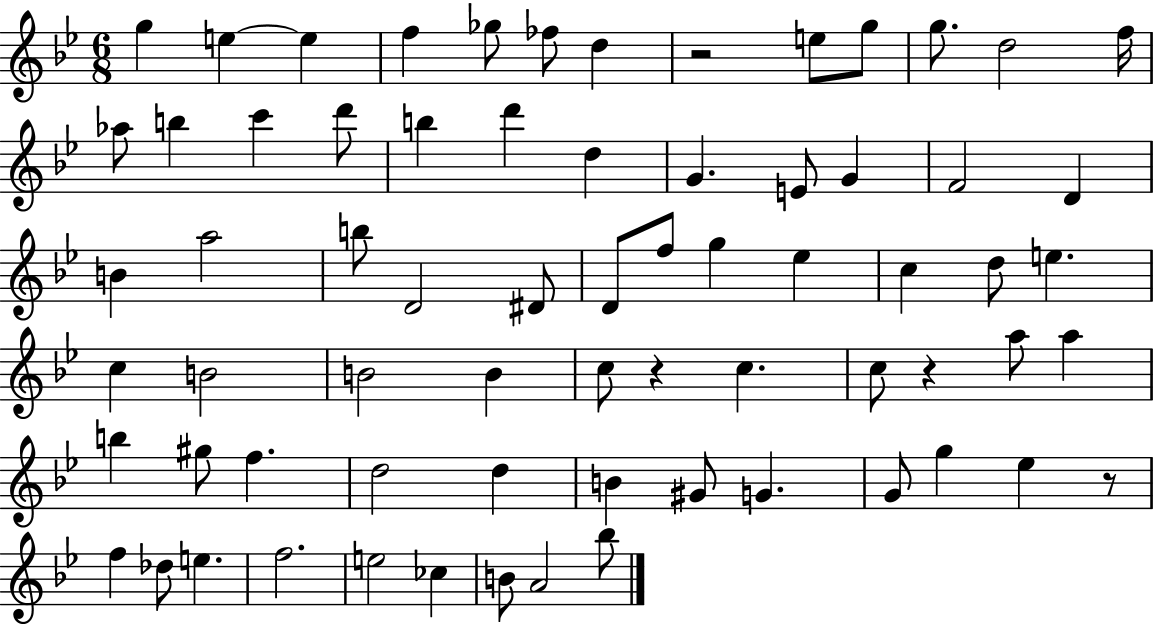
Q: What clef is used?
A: treble